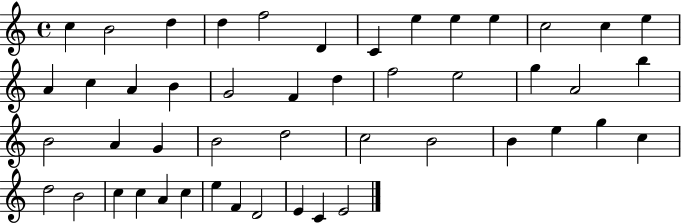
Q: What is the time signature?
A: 4/4